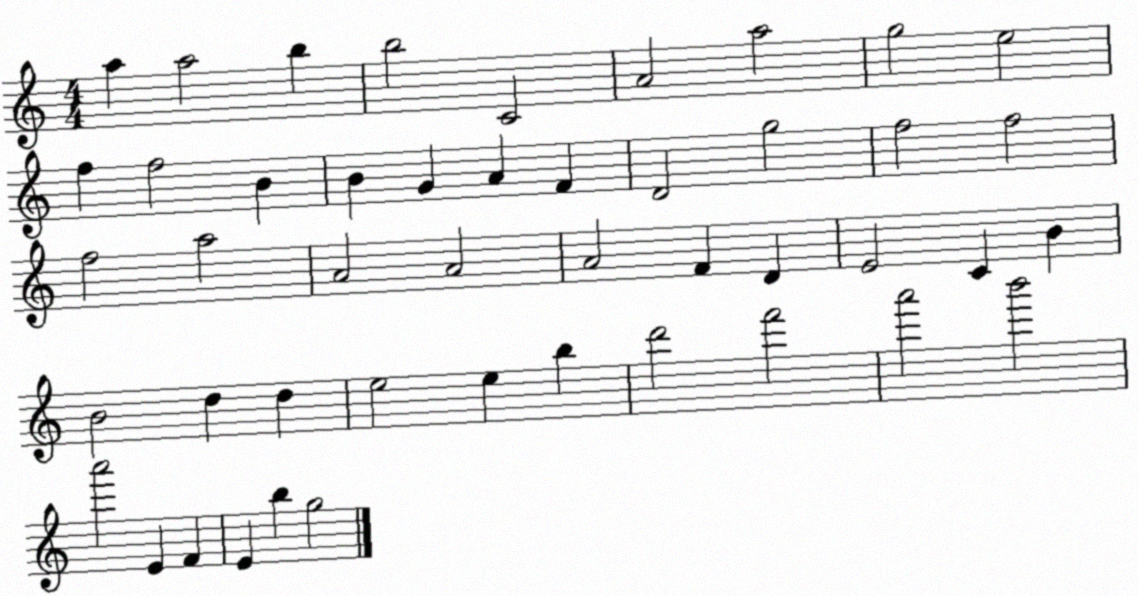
X:1
T:
M:4/4
L:1/8
K:C
a2 a4 b2 | b4 C4 | A4 a4 | g4 e4 |
f2 f4 B2 | B2 G2 A2 F2 | D4 g4 | f4 f4 |
f4 a4 | A4 A4 | A4 F2 D2 | E4 C2 B2 |
B4 d2 d2 | e4 e2 b2 | d'4 f'4 | a'4 b'4 |
a'4 E2 F2 | E2 b2 g4 |]